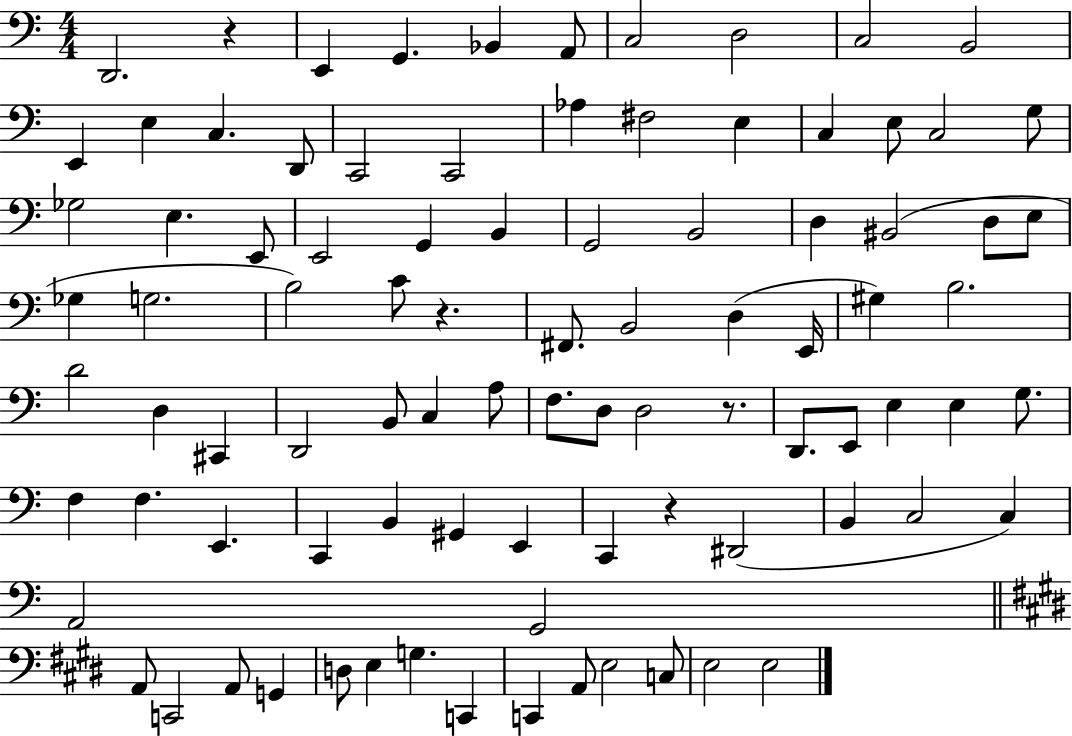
D2/h. R/q E2/q G2/q. Bb2/q A2/e C3/h D3/h C3/h B2/h E2/q E3/q C3/q. D2/e C2/h C2/h Ab3/q F#3/h E3/q C3/q E3/e C3/h G3/e Gb3/h E3/q. E2/e E2/h G2/q B2/q G2/h B2/h D3/q B#2/h D3/e E3/e Gb3/q G3/h. B3/h C4/e R/q. F#2/e. B2/h D3/q E2/s G#3/q B3/h. D4/h D3/q C#2/q D2/h B2/e C3/q A3/e F3/e. D3/e D3/h R/e. D2/e. E2/e E3/q E3/q G3/e. F3/q F3/q. E2/q. C2/q B2/q G#2/q E2/q C2/q R/q D#2/h B2/q C3/h C3/q A2/h G2/h A2/e C2/h A2/e G2/q D3/e E3/q G3/q. C2/q C2/q A2/e E3/h C3/e E3/h E3/h